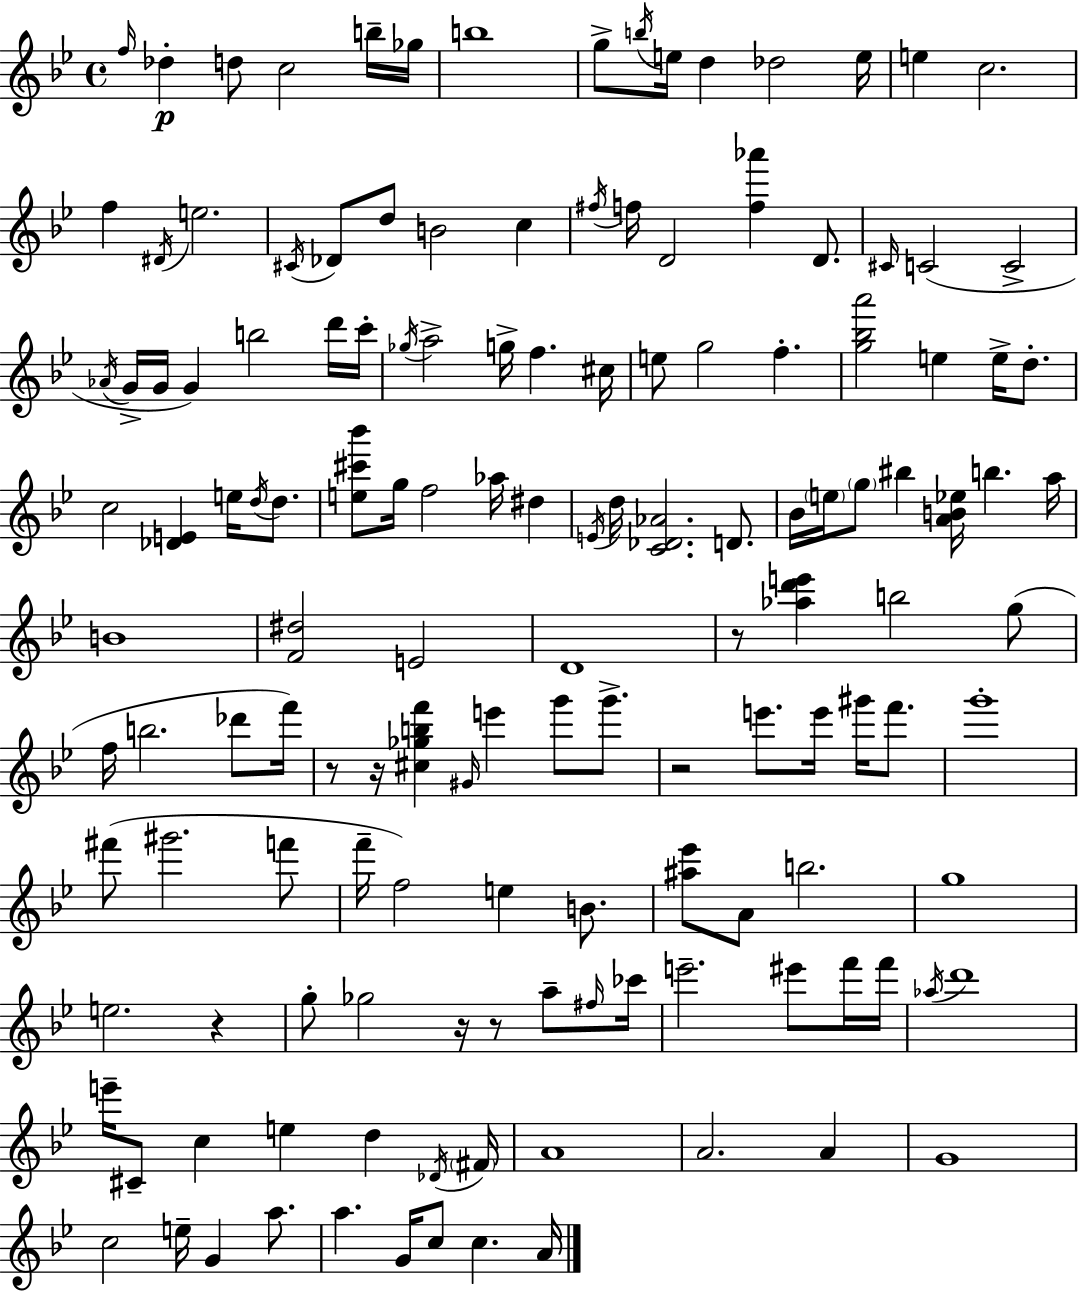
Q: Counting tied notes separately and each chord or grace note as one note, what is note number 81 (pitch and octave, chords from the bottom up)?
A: Db6